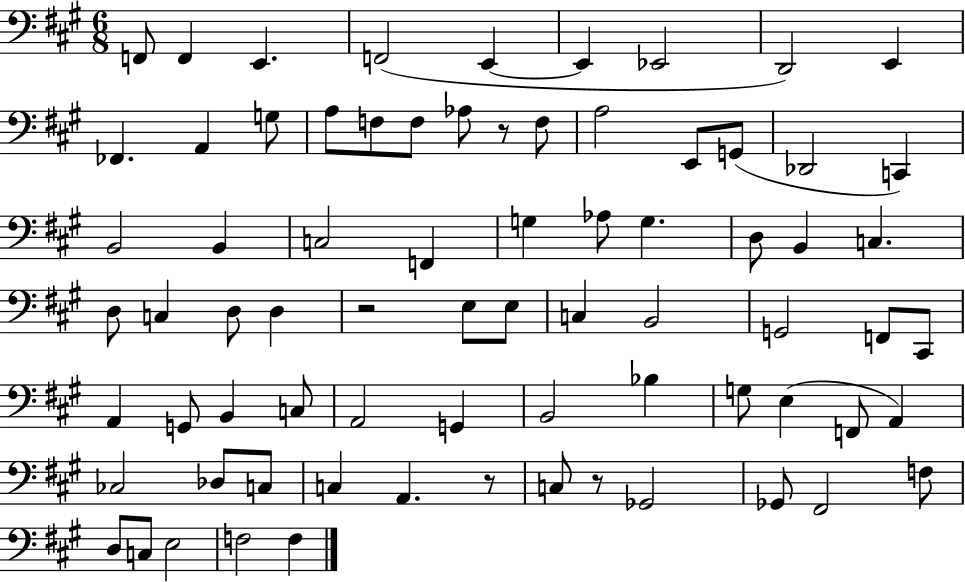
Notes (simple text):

F2/e F2/q E2/q. F2/h E2/q E2/q Eb2/h D2/h E2/q Fb2/q. A2/q G3/e A3/e F3/e F3/e Ab3/e R/e F3/e A3/h E2/e G2/e Db2/h C2/q B2/h B2/q C3/h F2/q G3/q Ab3/e G3/q. D3/e B2/q C3/q. D3/e C3/q D3/e D3/q R/h E3/e E3/e C3/q B2/h G2/h F2/e C#2/e A2/q G2/e B2/q C3/e A2/h G2/q B2/h Bb3/q G3/e E3/q F2/e A2/q Cb3/h Db3/e C3/e C3/q A2/q. R/e C3/e R/e Gb2/h Gb2/e F#2/h F3/e D3/e C3/e E3/h F3/h F3/q